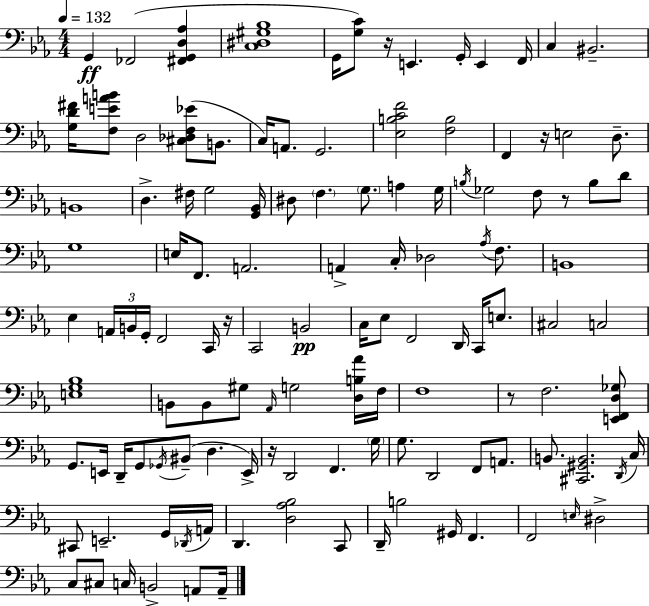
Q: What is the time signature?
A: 4/4